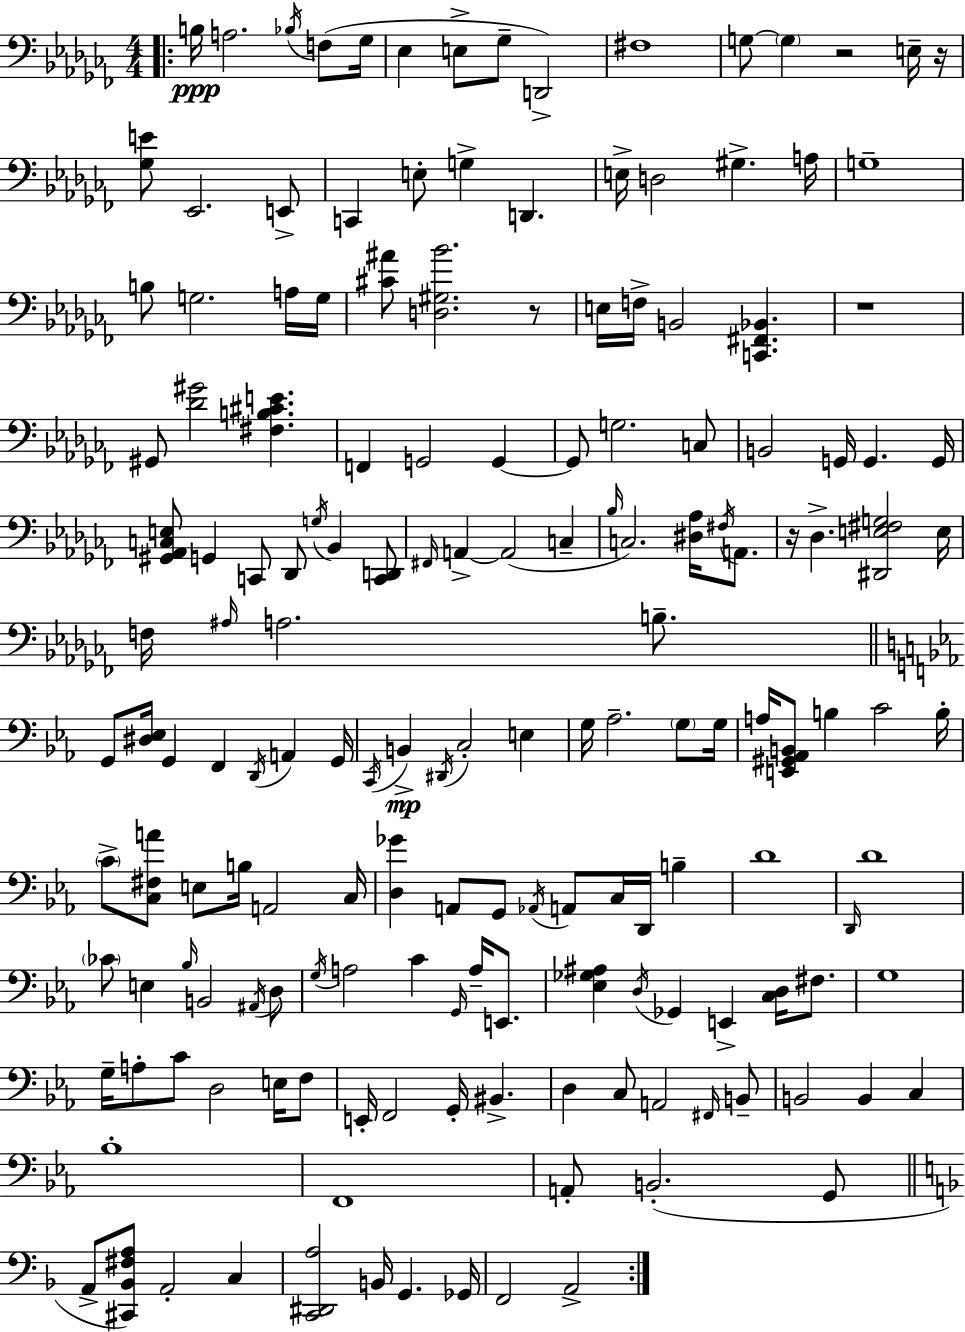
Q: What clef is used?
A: bass